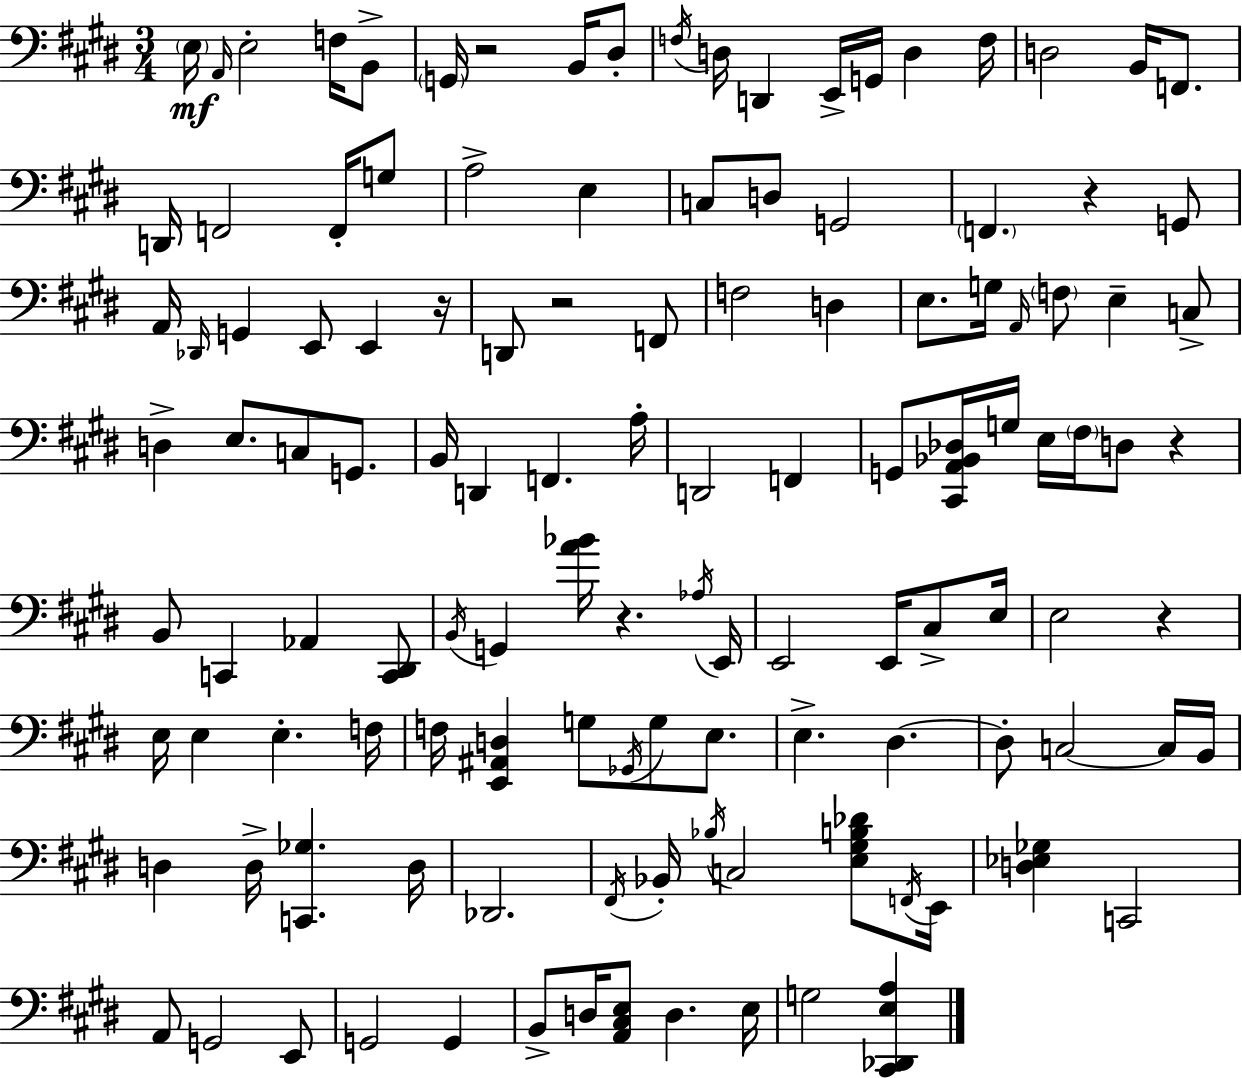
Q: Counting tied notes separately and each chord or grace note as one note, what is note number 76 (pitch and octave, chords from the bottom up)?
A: E3